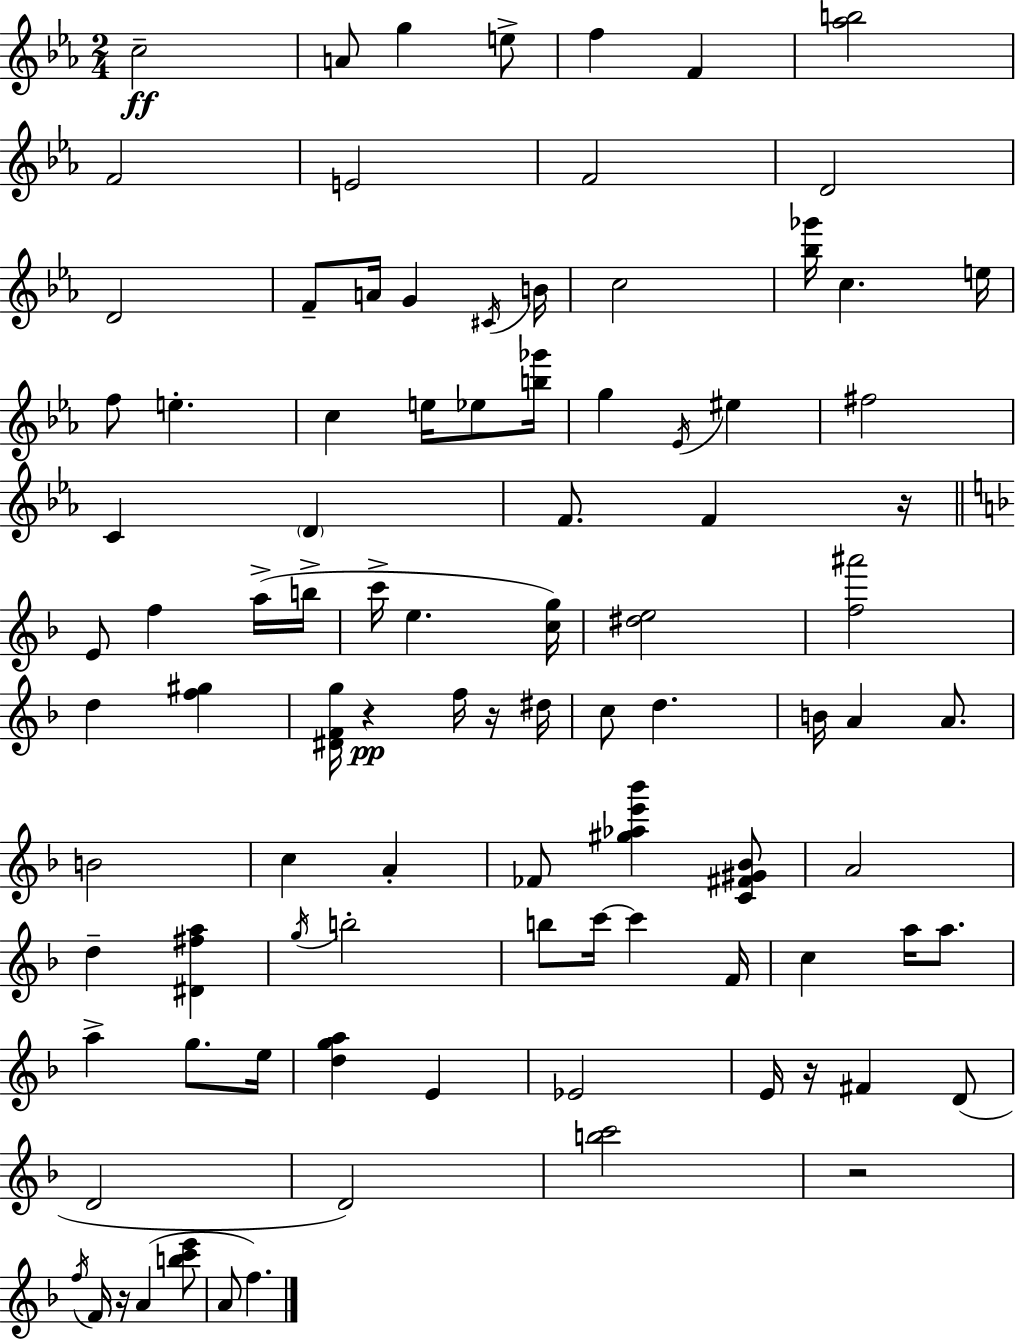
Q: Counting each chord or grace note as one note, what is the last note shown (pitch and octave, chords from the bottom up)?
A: F5